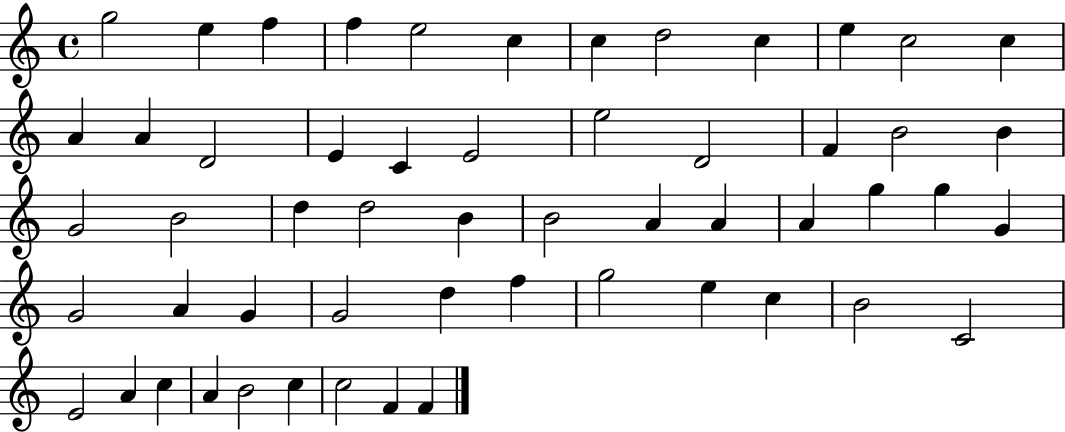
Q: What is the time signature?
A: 4/4